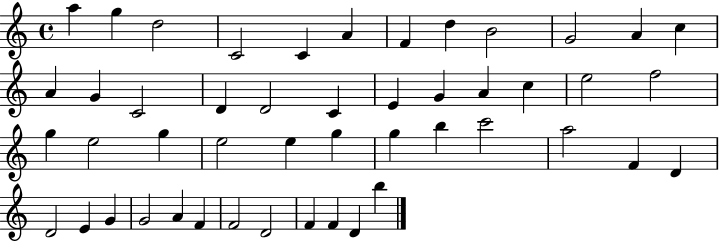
X:1
T:
M:C
L:1/8
K:C
a2 g2 d4 | C4 C2 A2 | F2 d2 B4 | G4 A2 c2 |
A2 G2 C4 | D2 D4 C2 | E2 G2 A2 c2 | e4 f4 |
g2 e4 g2 | e4 e2 g2 | g2 b2 c'4 | a4 F2 D2 |
D4 E2 G2 | G4 A2 F2 | F4 D4 | F2 F2 D2 b2 |]